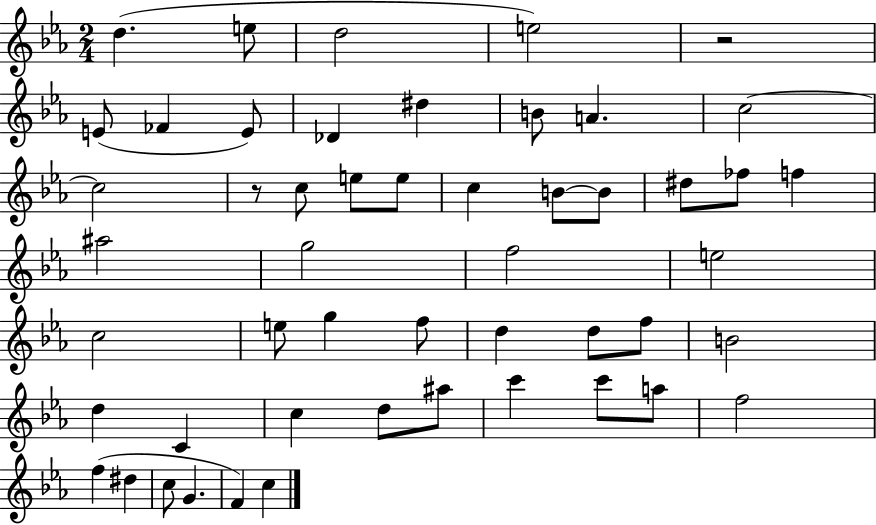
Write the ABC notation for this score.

X:1
T:
M:2/4
L:1/8
K:Eb
(d3 =e | d4 | =e4) | z4 |
(=E _F2 =E) | _D2 ^d2 | =B =A3 | c4- |
c4 | z c =e =e | c2 =B- =B | ^d _f =f2 |
^a4 | g4 | f4 | =e4 |
c4 | =e g2 f | d2 d f | =B4 |
d2 C2 | c2 d ^a | c'2 c' =a | f4 |
(f2 ^d2 | c G3 | F2) c2 |]